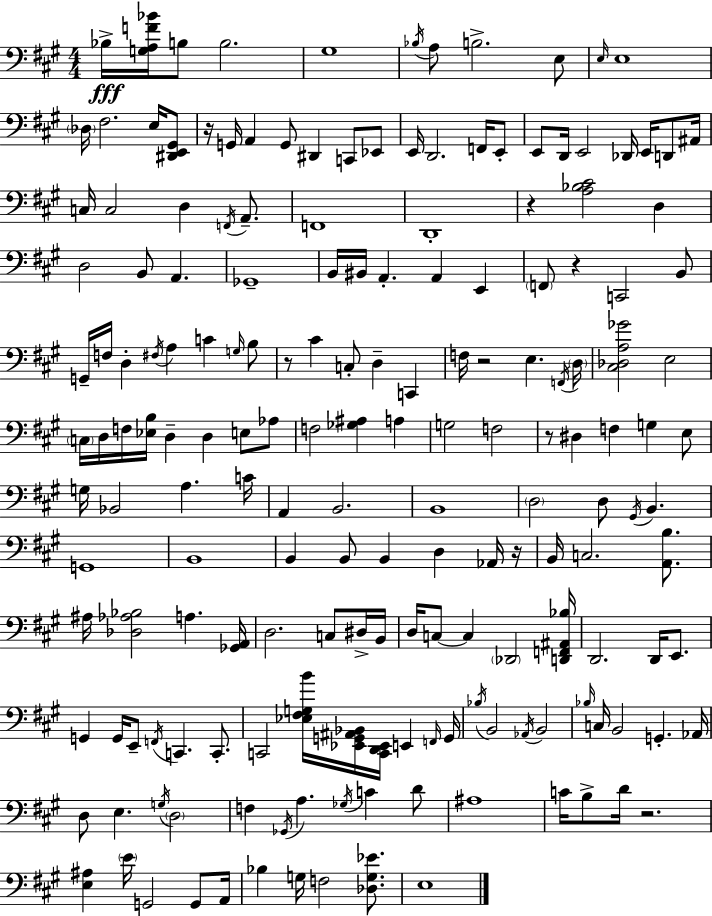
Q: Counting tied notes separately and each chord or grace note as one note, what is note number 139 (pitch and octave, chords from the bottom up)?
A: Bb3